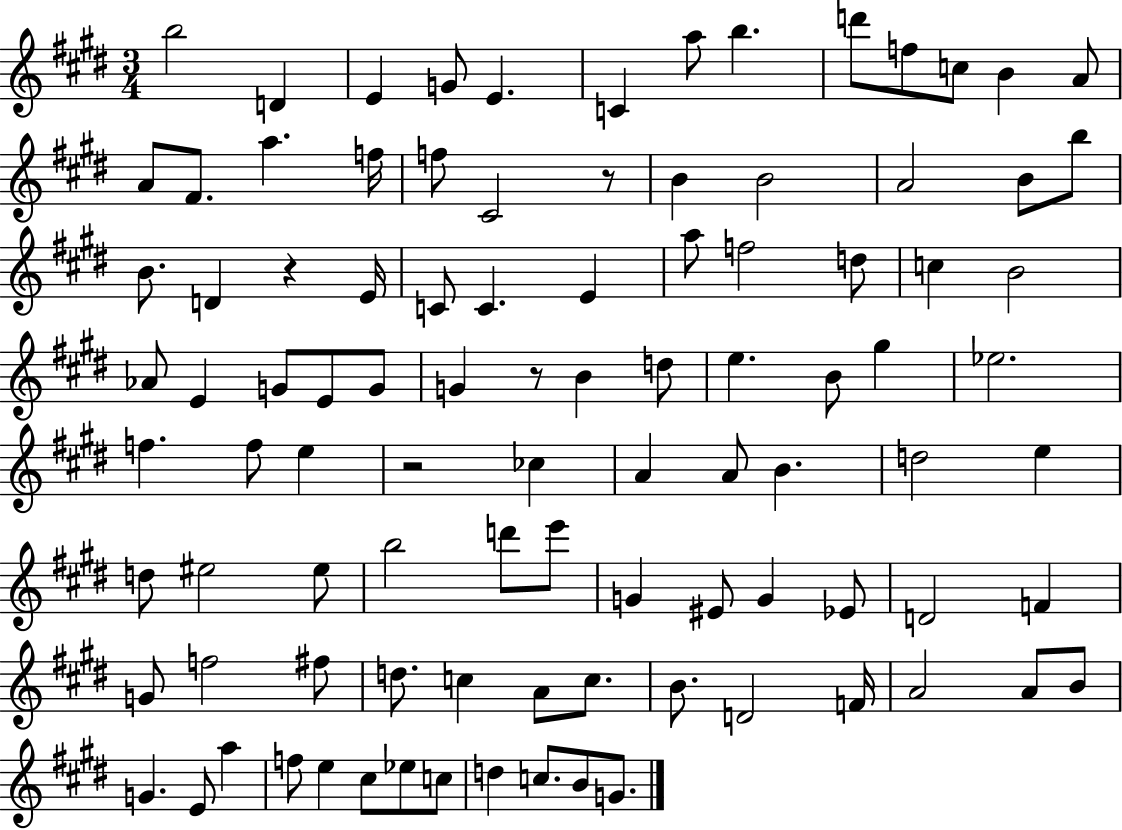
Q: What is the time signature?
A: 3/4